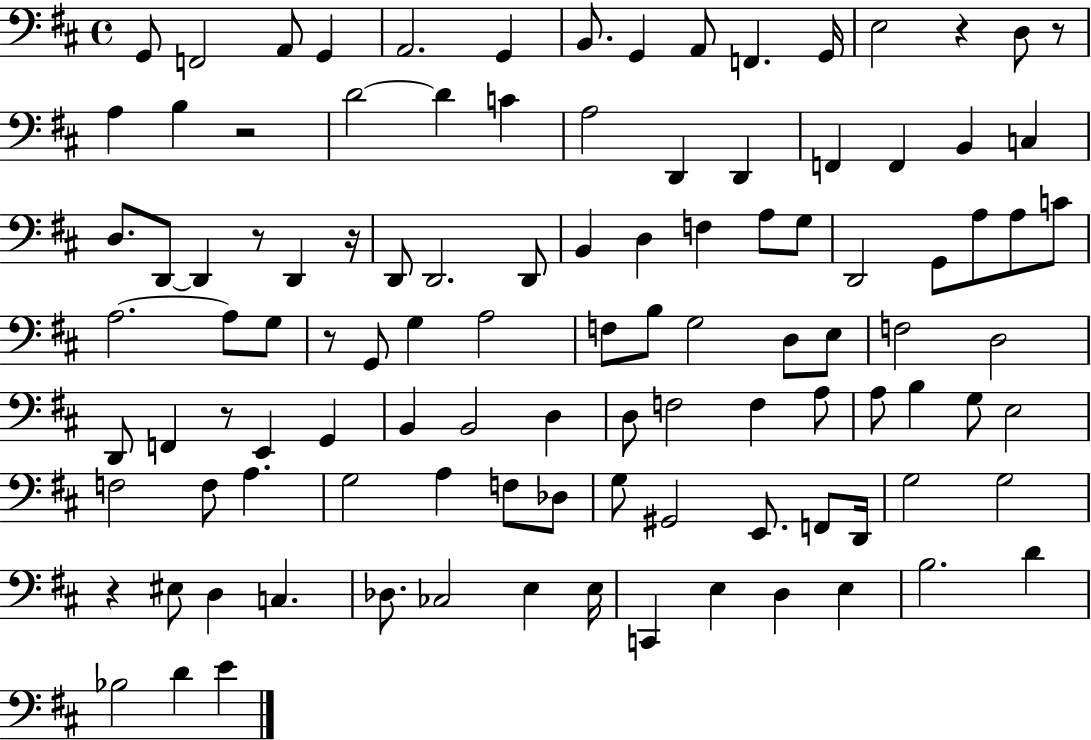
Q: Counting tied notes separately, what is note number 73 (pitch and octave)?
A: A3